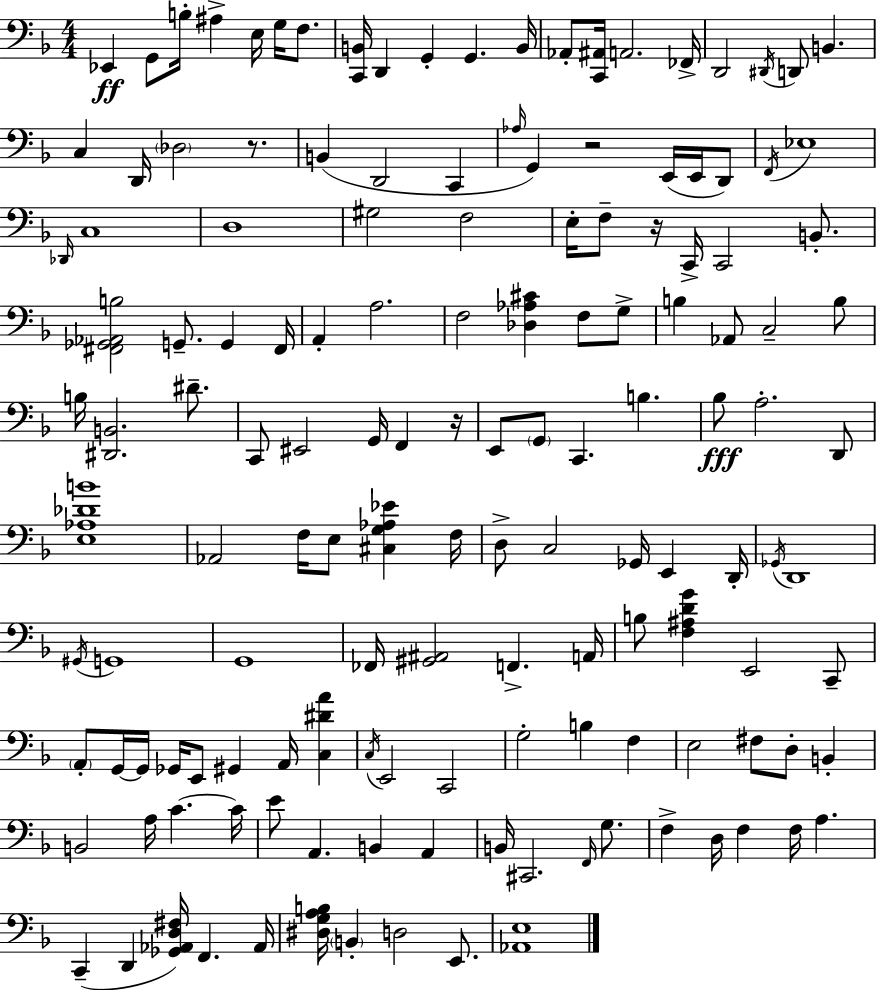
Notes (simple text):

Eb2/q G2/e B3/s A#3/q E3/s G3/s F3/e. [C2,B2]/s D2/q G2/q G2/q. B2/s Ab2/e [C2,A#2]/s A2/h. Fb2/s D2/h {D#2/s} D2/e B2/q. C3/q D2/s Db3/h R/e. B2/q D2/h C2/q {Ab3/s} G2/q R/h E2/s E2/s D2/e {F2/s} Eb3/w {Db2/s} C3/w D3/w G#3/h F3/h E3/s F3/e R/s C2/s C2/h B2/e. [F#2,Gb2,Ab2,B3]/h G2/e. G2/q F#2/s A2/q A3/h. F3/h [Db3,Ab3,C#4]/q F3/e G3/e B3/q Ab2/e C3/h B3/e B3/s [D#2,B2]/h. D#4/e. C2/e E#2/h G2/s F2/q R/s E2/e G2/e C2/q. B3/q. Bb3/e A3/h. D2/e [E3,Ab3,Db4,B4]/w Ab2/h F3/s E3/e [C#3,G3,Ab3,Eb4]/q F3/s D3/e C3/h Gb2/s E2/q D2/s {Gb2/s} D2/w {G#2/s} G2/w G2/w Fb2/s [G#2,A#2]/h F2/q. A2/s B3/e [F3,A#3,D4,G4]/q E2/h C2/e A2/e G2/s G2/s Gb2/s E2/e G#2/q A2/s [C3,D#4,A4]/q {C3/s} E2/h C2/h G3/h B3/q F3/q E3/h F#3/e D3/e B2/q B2/h A3/s C4/q. C4/s E4/e A2/q. B2/q A2/q B2/s C#2/h. {F2/s} G3/e. F3/q D3/s F3/q F3/s A3/q. C2/q D2/q [Gb2,Ab2,D3,F#3]/s F2/q. Ab2/s [D#3,G3,A3,B3]/s B2/q D3/h E2/e. [Ab2,E3]/w